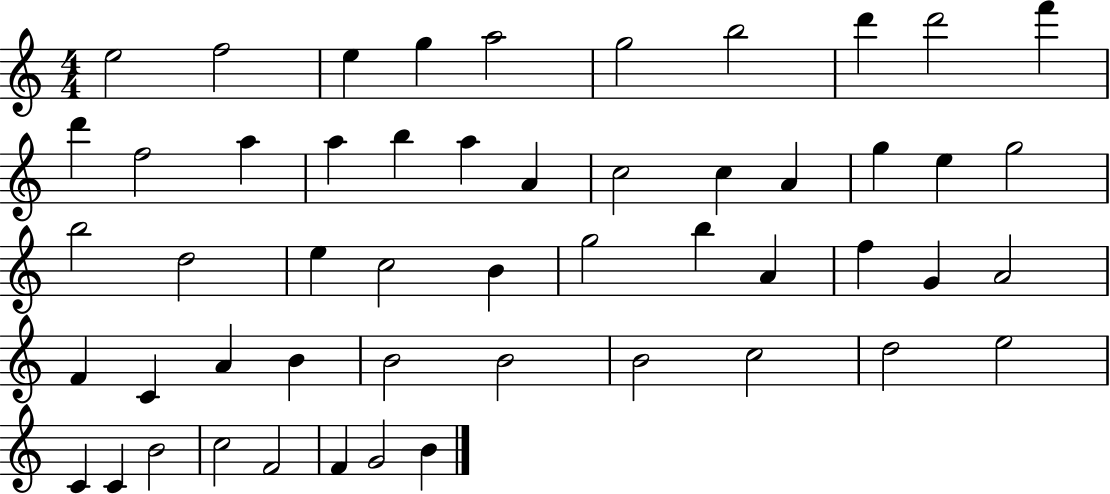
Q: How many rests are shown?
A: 0